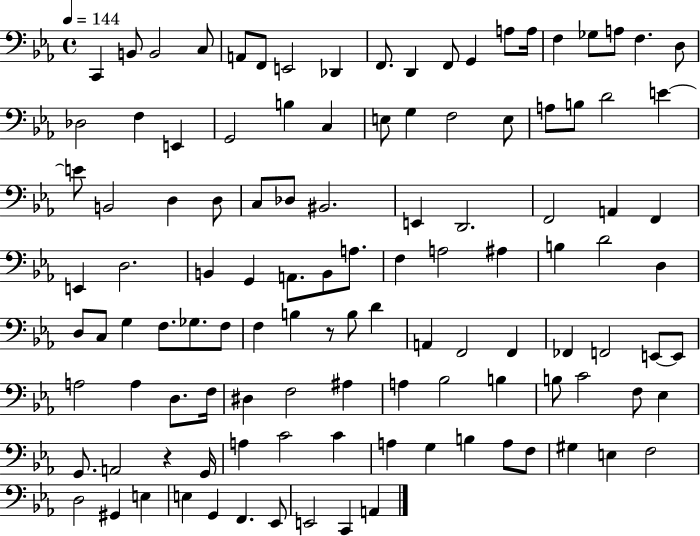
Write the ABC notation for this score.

X:1
T:
M:C
L:1/8
Q:1/4=144
K:Eb clef=bass
C,,2 =B,, =B,,4 C, | =A,, F,, =E,,4 _D,,2 | F,,3/2 D,,2 F,, G,,2 =A, =A,/2 | F,2 _G, =A, F,3 D, |
_D,4 F,2 =E,,2 | G,,4 =B,2 C,2 | =E, G,2 F,4 =E, | =A, =B, D4 =E2- |
=E =B,,4 D,2 D, | C, _D, ^B,,6 | =E,,2 D,,6 | F,,4 =A,,2 F,,2 |
=E,,2 D,6 | =B,,2 G,,2 =A,,3/2 =B,, =A,3/2 | F,2 =A,4 ^A,2 | =B,2 D4 D,2 |
D, C, G,2 F,3/2 _G,3/2 F, | F,2 =B,2 z =B, D2 | =A,,2 F,,4 F,,2 | _F,,2 =F,,4 =E,,- =E,, |
=A,4 =A,2 D,3/2 F,/2 | ^D,2 F,4 ^A,2 | =A,2 B,4 =B,2 | =B, C4 F, E,2 |
G,,3/2 =A,,4 z2 G,,/2 | =A,2 C4 C2 | =A,2 G,2 =B,2 =A, F, | ^G,2 =E,2 F,4 |
D,4 ^G,,2 =E,2 | =E,2 G,,2 F,,3 _E,, | =E,,4 C,,2 =A,,2 |]